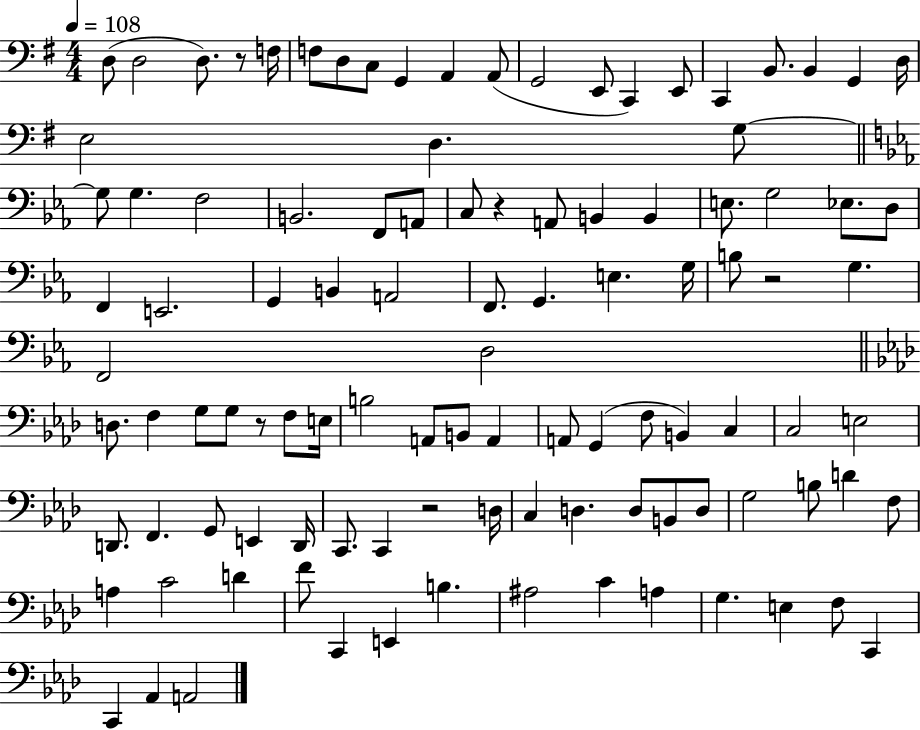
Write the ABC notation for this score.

X:1
T:
M:4/4
L:1/8
Q:1/4=108
K:G clef=bass
(D, D,4 D,3/2) z =F,/2 | =F, D, C, G,,2 A,,2 (A,, | G,,4 E,, C,,2) E,, | C,,2 B,,3/2 B,,2 G,,2 D,/2 |
E,4 D,3 G,- ||
K:Cm clef=bass
G, G,3 F,4 | =B,,6 F,, =A,, | C, z2 =A,, =B,,2 =B,,2 | =E,3/2 G,4 _E,3/2 D, |
F,,2 =E,,6 | G,,2 =B,,2 =A,,4 | F,,3/2 G,,3 =E,3 G,/2 | =B, z4 G,3 |
F,,4 D,4 ||
K:Fm clef=bass
=D,3/2 F,2 G, G, z F, =E,/2 | =B,4 =A,, =B,, =A,,2 | =A,, (G,,2 F, =B,,2) C,2 | C,4 =E,4 |
=D,,3/2 F,,3 G,, =E,,2 =D,,/2 | C,,3/2 C,,2 z4 =D,/2 | C,2 =D,3 =D, =B,, =D, | G,4 =B, =D2 F, |
=A,2 C4 =D2 | F C,,2 =E,,2 =B,3 | ^A,4 C2 =A,2 | G,3 =E,2 F, C,,2 |
C,,2 A,,2 =A,,4 |]